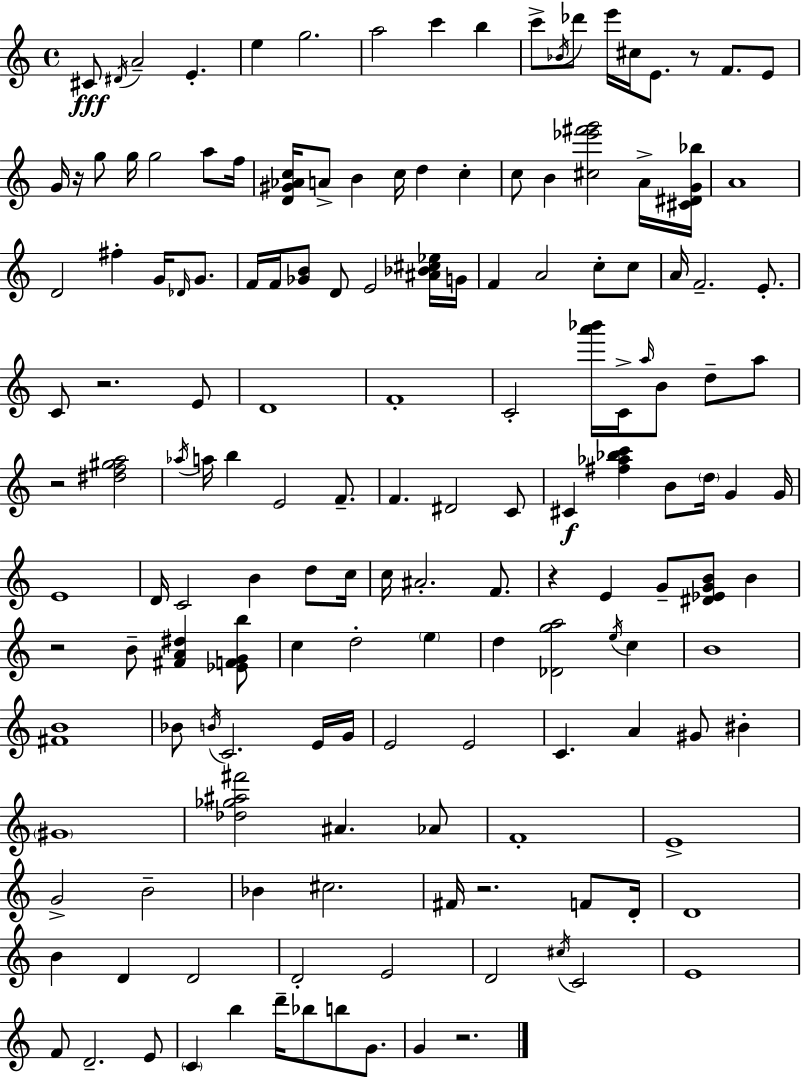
{
  \clef treble
  \time 4/4
  \defaultTimeSignature
  \key c \major
  cis'8\fff \acciaccatura { dis'16 } a'2-- e'4.-. | e''4 g''2. | a''2 c'''4 b''4 | c'''8-> \acciaccatura { bes'16 } des'''8 e'''16 cis''16 e'8. r8 f'8. e'8 | \break g'16 r16 g''8 g''16 g''2 a''8 f''16 | <d' gis' aes' c''>16 a'8-> b'4 c''16 d''4 c''4-. | c''8 b'4 <cis'' ees''' fis''' g'''>2 a'16-> <cis' dis' g' bes''>16 | a'1 | \break d'2 fis''4-. g'16 \grace { des'16 } g'8. | f'16 f'16 <ges' b'>8 d'8 e'2 <ais' bes' cis'' ees''>16 g'16 | f'4 a'2 c''8-. c''8 | a'16 f'2.-- e'8.-. | \break c'8 r2. e'8 | d'1 | f'1-. | c'2-. <a''' bes'''>16 c'16-> \grace { a''16 } b'8 d''8-- a''8 | \break r2 <dis'' f'' gis'' a''>2 | \acciaccatura { aes''16 } a''16 b''4 e'2 f'8.-- | f'4. dis'2 c'8 | cis'4\f <fis'' aes'' bes'' c'''>4 b'8 \parenthesize d''16 g'4 g'16 | \break e'1 | d'16 c'2 b'4 d''8 c''16 | c''16 ais'2.-. f'8. | r4 e'4 g'8-- <dis' ees' g' b'>8 b'4 | \break r2 b'8-- <fis' a' dis''>4 <ees' f' g' b''>8 | c''4 d''2-. \parenthesize e''4 | d''4 <des' g'' a''>2 \acciaccatura { e''16 } c''4 | b'1 | \break <fis' b'>1 | bes'8 \acciaccatura { b'16 } c'2. e'16 g'16 | e'2 e'2 | c'4. a'4 gis'8 bis'4-. | \break \parenthesize gis'1 | <des'' ges'' ais'' fis'''>2 ais'4. aes'8 | f'1-. | e'1-> | \break g'2-> b'2-- | bes'4 cis''2. | fis'16 r2. f'8 d'16-. | d'1 | \break b'4 d'4 d'2 | d'2-. e'2 | d'2 \acciaccatura { cis''16 } c'2 | e'1 | \break f'8 d'2.-- e'8 | \parenthesize c'4 b''4 d'''16-- bes''8 b''8 g'8. | g'4 r2. | \bar "|."
}